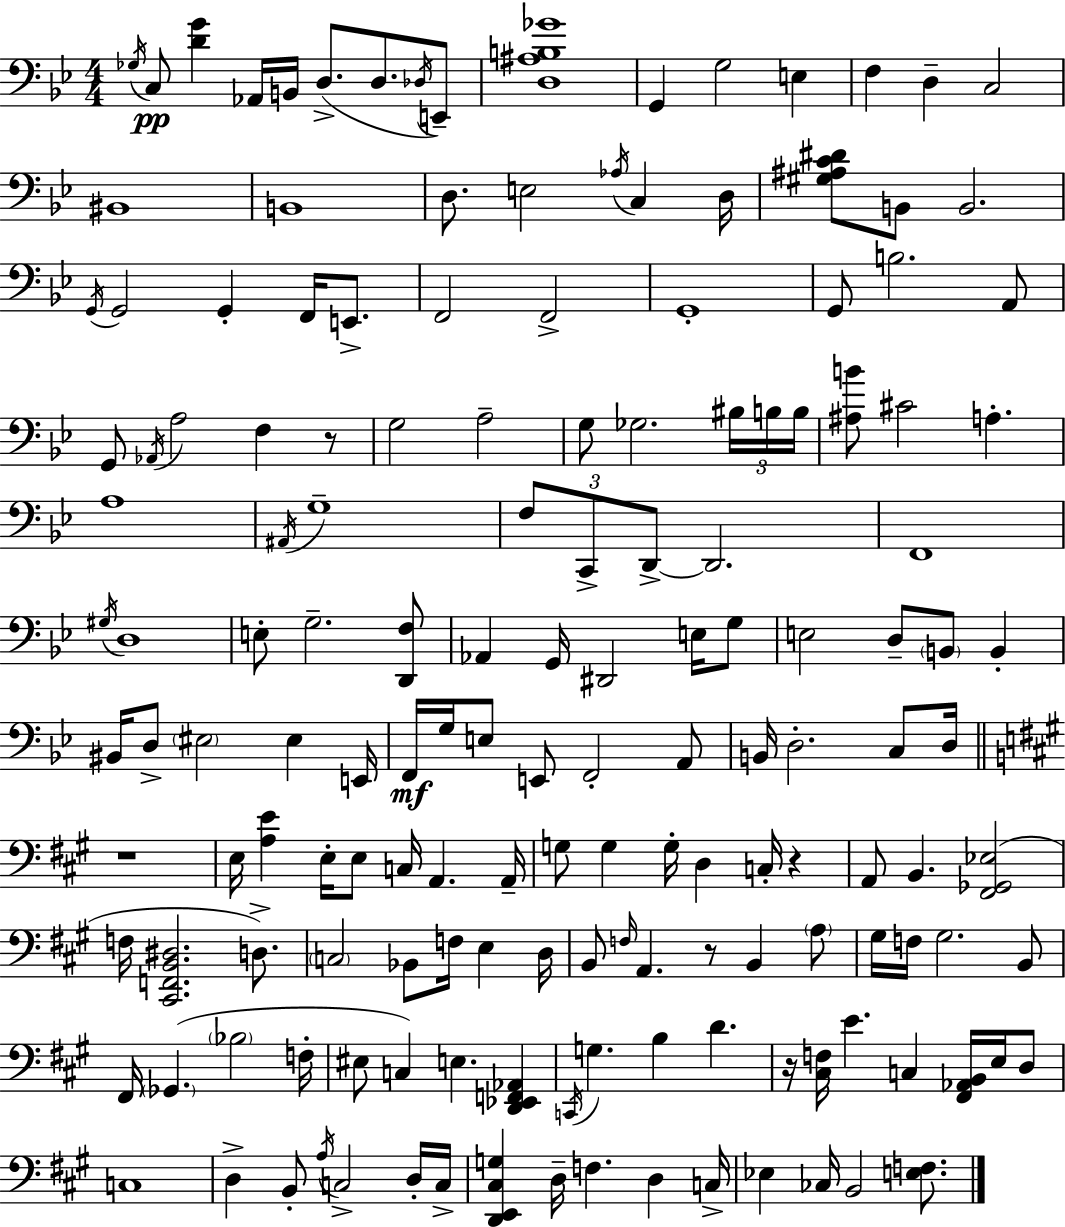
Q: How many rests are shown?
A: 5